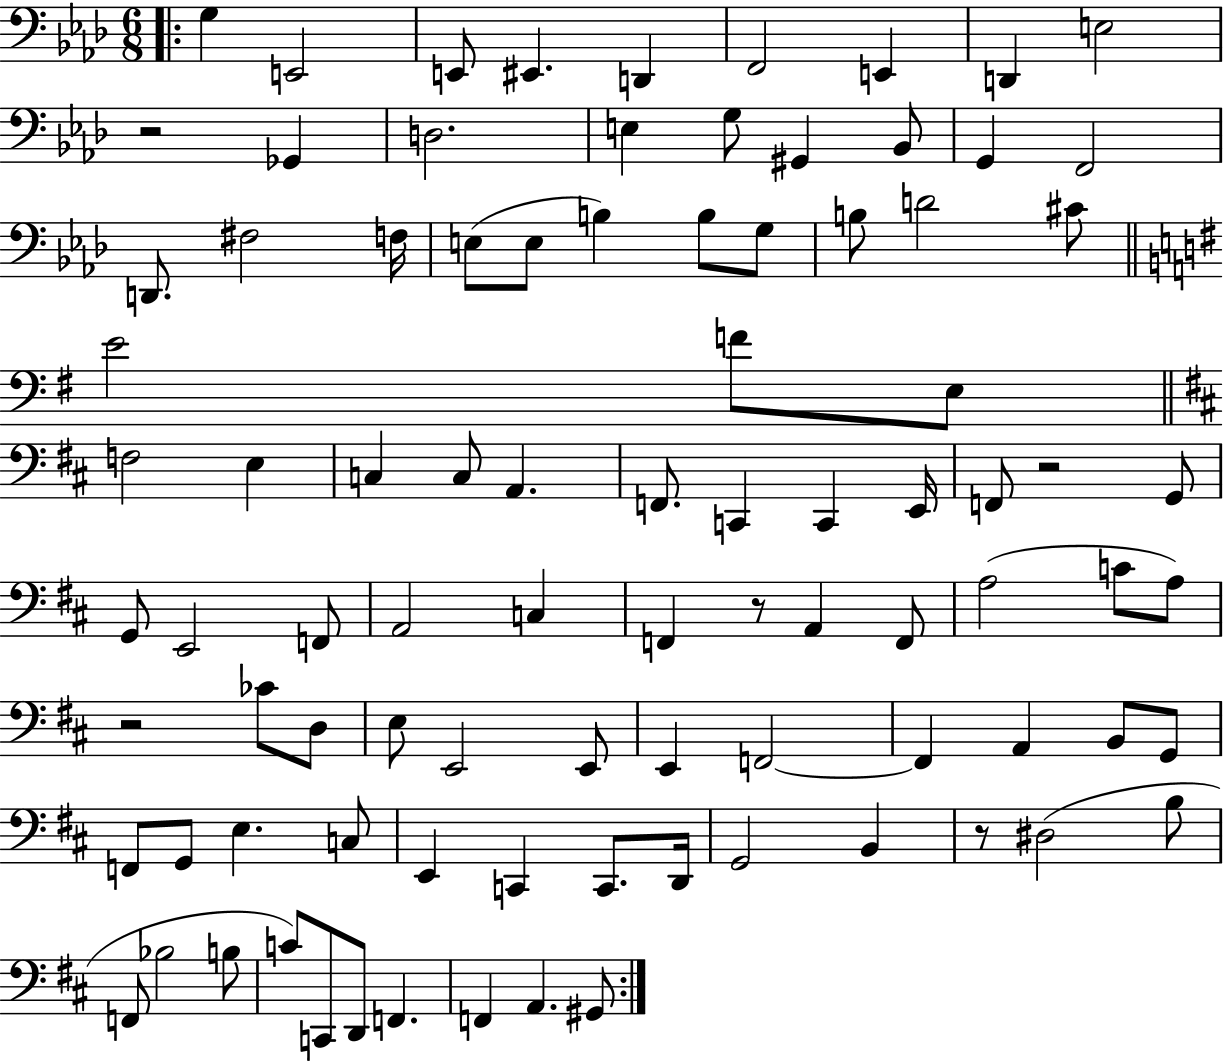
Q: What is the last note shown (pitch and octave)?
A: G#2